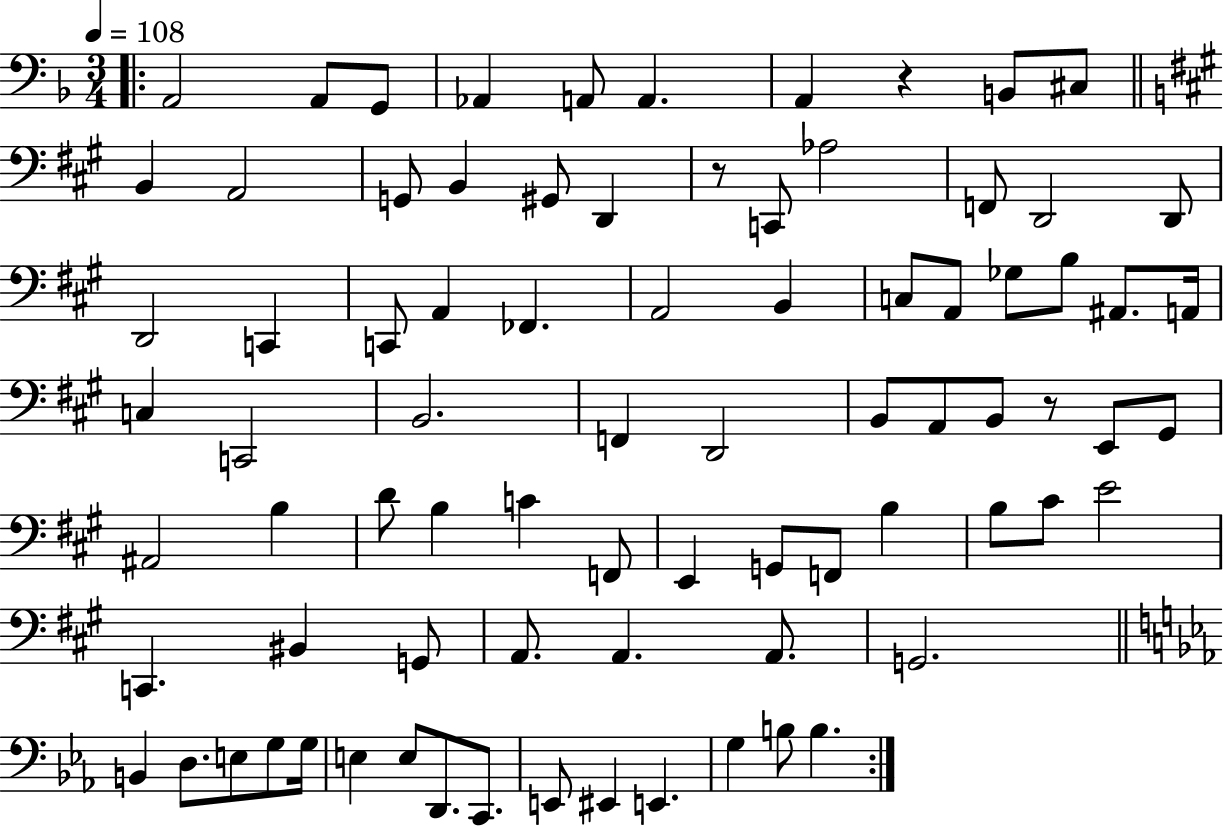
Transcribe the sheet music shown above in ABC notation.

X:1
T:
M:3/4
L:1/8
Q:1/4=108
K:F clef=bass
|: A,,4 A,, G,, | _A,,2 =A,, =A,,3 | A,,2 z2 =B,, ^C, ||
K:A clef=bass
B,,2 A,,4 | =G,, B,,2 ^G,, D,,2 | z =C,, _A,4 | =F,, D,,4 D,, |
D,,4 =C,,2 | =C,, A,,2 _F,,3 | A,,4 B,,2 | =C, A,, _G, B, ^A,,3/2 =A,,/2 |
=C,2 =C,,4 | B,,6 | =F,,2 D,,4 | B,, A,, B,, z E,, G,, |
^A,,4 B,2 | D B,2 =C2 =F,, | E,,2 =G,, =F,, B,2 | B, C E4 |
=C,,3 ^B,,2 =G,, | A,,3/2 A,,3 A,,3/2 | =G,,6 ||
K:Cm clef=bass
=B,,2 D,3/2 =E, G, G,/2 | =E,2 =E, D,,3/2 C,,3/2 | =E,, ^E,,2 =E,,3 | G,2 =B, =B,3 :|